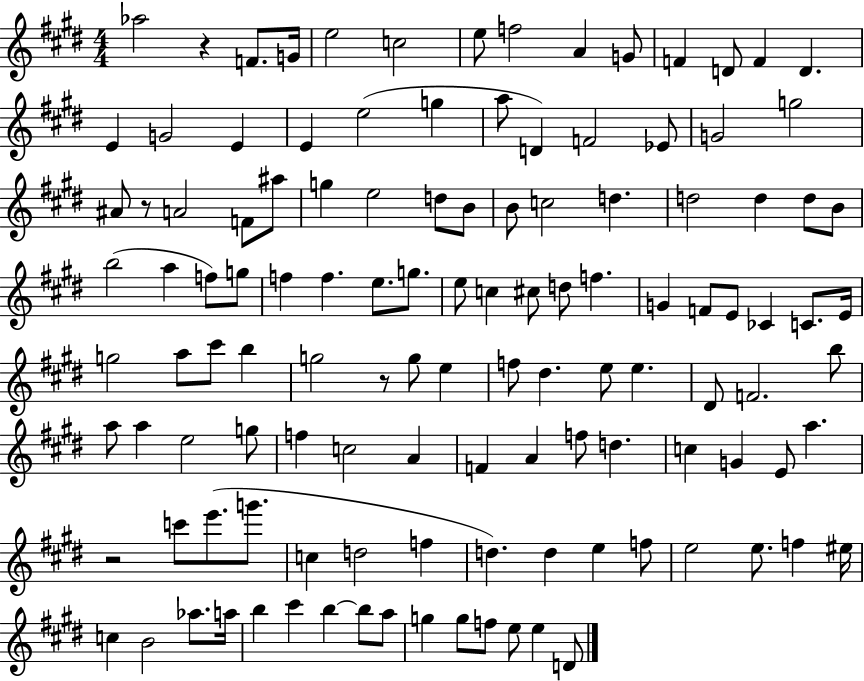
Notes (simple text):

Ab5/h R/q F4/e. G4/s E5/h C5/h E5/e F5/h A4/q G4/e F4/q D4/e F4/q D4/q. E4/q G4/h E4/q E4/q E5/h G5/q A5/e D4/q F4/h Eb4/e G4/h G5/h A#4/e R/e A4/h F4/e A#5/e G5/q E5/h D5/e B4/e B4/e C5/h D5/q. D5/h D5/q D5/e B4/e B5/h A5/q F5/e G5/e F5/q F5/q. E5/e. G5/e. E5/e C5/q C#5/e D5/e F5/q. G4/q F4/e E4/e Cb4/q C4/e. E4/s G5/h A5/e C#6/e B5/q G5/h R/e G5/e E5/q F5/e D#5/q. E5/e E5/q. D#4/e F4/h. B5/e A5/e A5/q E5/h G5/e F5/q C5/h A4/q F4/q A4/q F5/e D5/q. C5/q G4/q E4/e A5/q. R/h C6/e E6/e. G6/e. C5/q D5/h F5/q D5/q. D5/q E5/q F5/e E5/h E5/e. F5/q E#5/s C5/q B4/h Ab5/e. A5/s B5/q C#6/q B5/q B5/e A5/e G5/q G5/e F5/e E5/e E5/q D4/e